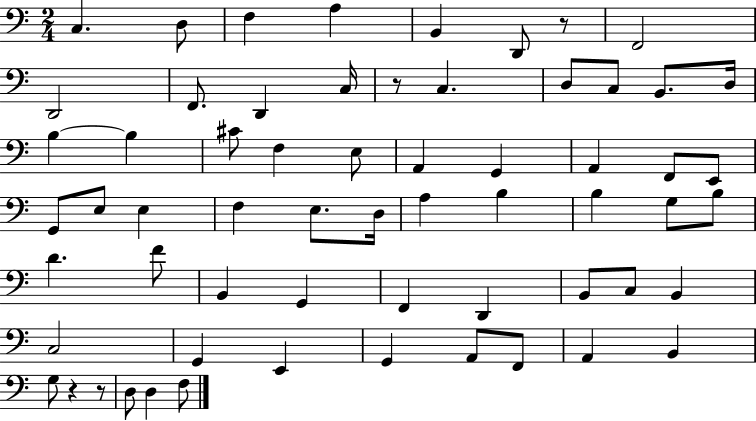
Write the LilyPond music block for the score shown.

{
  \clef bass
  \numericTimeSignature
  \time 2/4
  \key c \major
  c4. d8 | f4 a4 | b,4 d,8 r8 | f,2 | \break d,2 | f,8. d,4 c16 | r8 c4. | d8 c8 b,8. d16 | \break b4~ b4 | cis'8 f4 e8 | a,4 g,4 | a,4 f,8 e,8 | \break g,8 e8 e4 | f4 e8. d16 | a4 b4 | b4 g8 b8 | \break d'4. f'8 | b,4 g,4 | f,4 d,4 | b,8 c8 b,4 | \break c2 | g,4 e,4 | g,4 a,8 f,8 | a,4 b,4 | \break g8 r4 r8 | d8 d4 f8 | \bar "|."
}